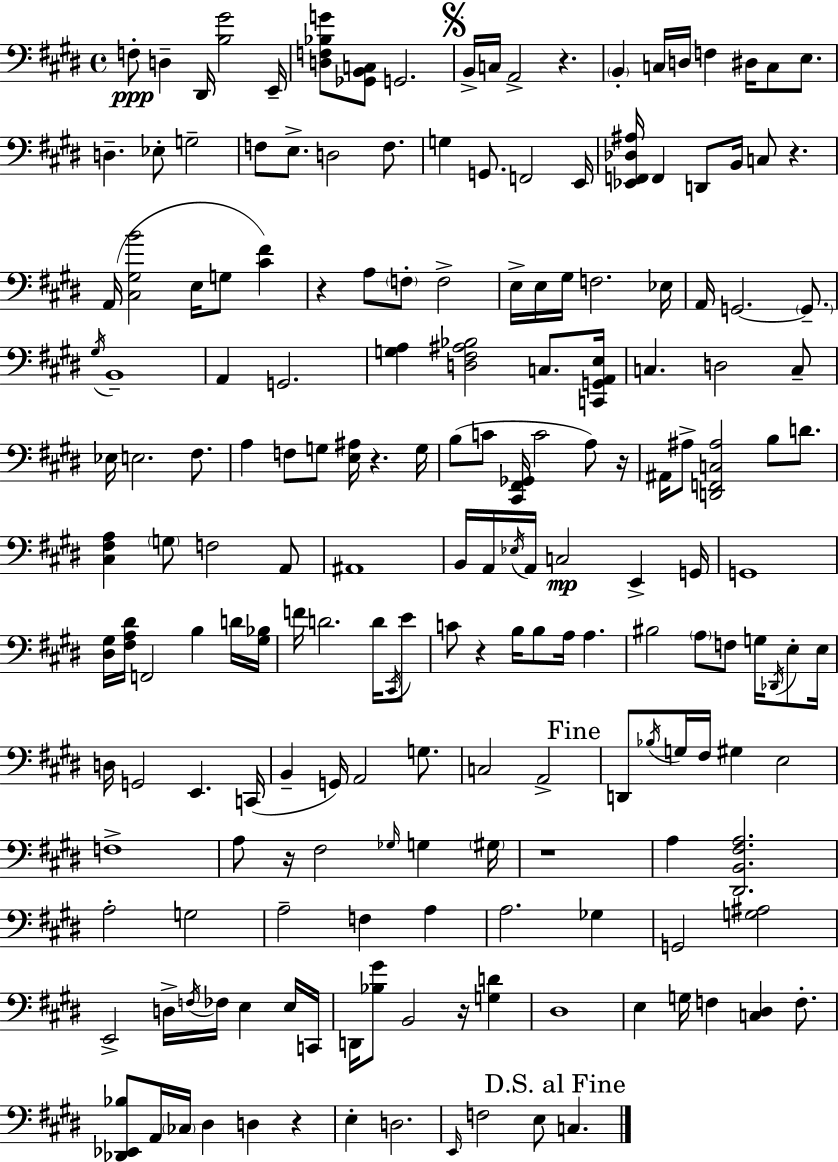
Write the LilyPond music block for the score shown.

{
  \clef bass
  \time 4/4
  \defaultTimeSignature
  \key e \major
  f8-.\ppp d4-- dis,16 <b gis'>2 e,16-- | <d f bes g'>8 <ges, b, c>8 g,2. | \mark \markup { \musicglyph "scripts.segno" } b,16-> c16 a,2-> r4. | \parenthesize b,4-. c16 d16 f4 dis16 c8 e8. | \break d4.-- ees8-. g2-- | f8 e8.-> d2 f8. | g4 g,8. f,2 e,16 | <ees, f, des ais>16 f,4 d,8 b,16 c8 r4. | \break a,16( <cis gis b'>2 e16 g8 <cis' fis'>4) | r4 a8 \parenthesize f8-. f2-> | e16-> e16 gis16 f2. ees16 | a,16 g,2.~ \parenthesize g,8.-- | \break \acciaccatura { gis16 } b,1-- | a,4 g,2. | <g a>4 <d fis ais bes>2 c8. <c, g, a, e>16 | c4. d2 c8-- | \break ees16 e2. fis8. | a4 f8 g8 <e ais>16 r4. g16 | b8( c'8 <cis, fis, ges,>16 c'2 a8) r16 | ais,16 ais8-> <d, f, c ais>2 b8 d'8. | \break <cis fis a>4 \parenthesize g8 f2 a,8 | ais,1 | b,16 a,16 \acciaccatura { ees16 } a,16 c2\mp e,4-> g,16 | g,1 | \break <dis gis>16 <fis a dis'>16 f,2 b4 d'16 <gis bes>16 | f'16 d'2. d'16 \acciaccatura { cis,16 } e'8 | c'8 r4 b16 b8 a16 a4. | bis2 \parenthesize a8 f8 g16 \acciaccatura { des,16 } e8-. e16 | \break d16 g,2 e,4. c,16( | b,4-- g,16) a,2 g8. | c2 a,2-> | \once \override Score.RehearsalMark.break-visibility = #begin-of-line-invisible \once \override Score.RehearsalMark.self-alignment-X = #RIGHT \mark "Fine" d,8 \acciaccatura { bes16 } g16 fis16 gis4 e2 | \break f1-> | a8 r16 fis2 \grace { ges16 } g4 \parenthesize gis16 | r1 | a4 <dis, b, fis a>2. | \break a2-. g2 | a2-- f4 a4 | a2. ges4 | g,2 <g ais>2 | \break e,2-> d16-> \acciaccatura { f16 } fes16 e4 e16 c,16 | d,16 <bes gis'>8 b,2 r16 <g d'>4 | dis1 | e4 g16 f4 <c dis>4 f8.-. | \break <des, ees, bes>8 a,16 \parenthesize ces16 dis4 d4 r4 | e4-. d2. | \grace { e,16 } f2 e8 c4. | \once \override Score.RehearsalMark.break-visibility = #begin-of-line-invisible \once \override Score.RehearsalMark.self-alignment-X = #RIGHT \mark "D.S. al Fine" \bar "|."
}